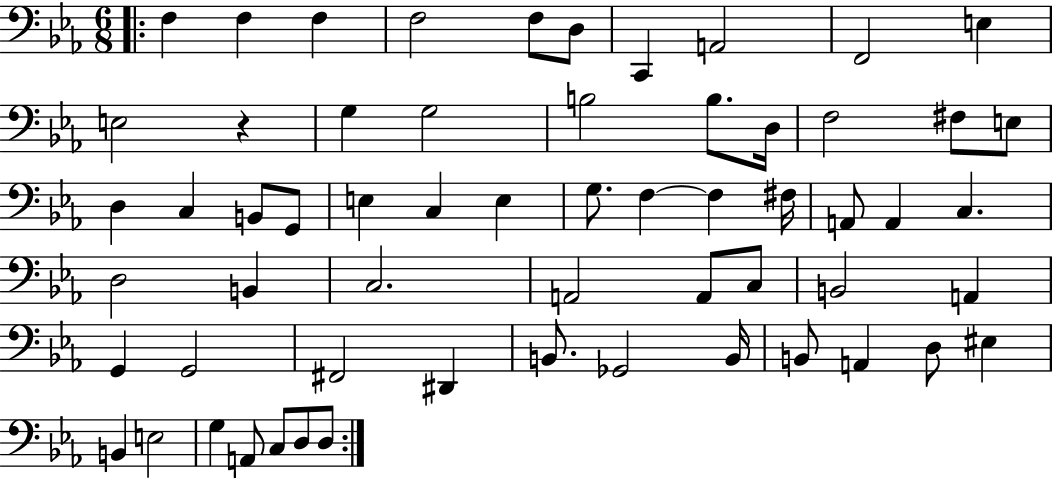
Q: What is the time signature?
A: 6/8